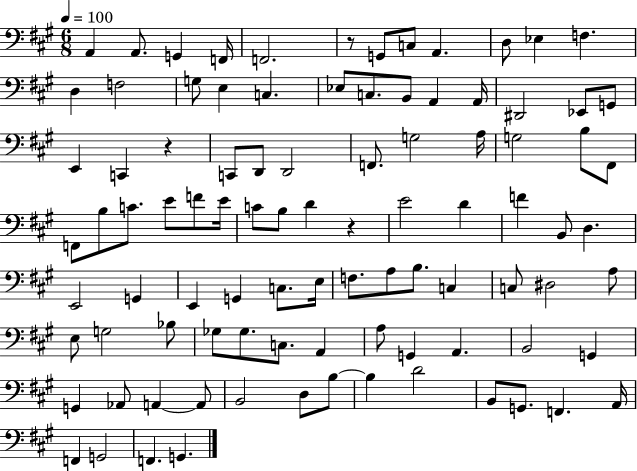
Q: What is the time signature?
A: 6/8